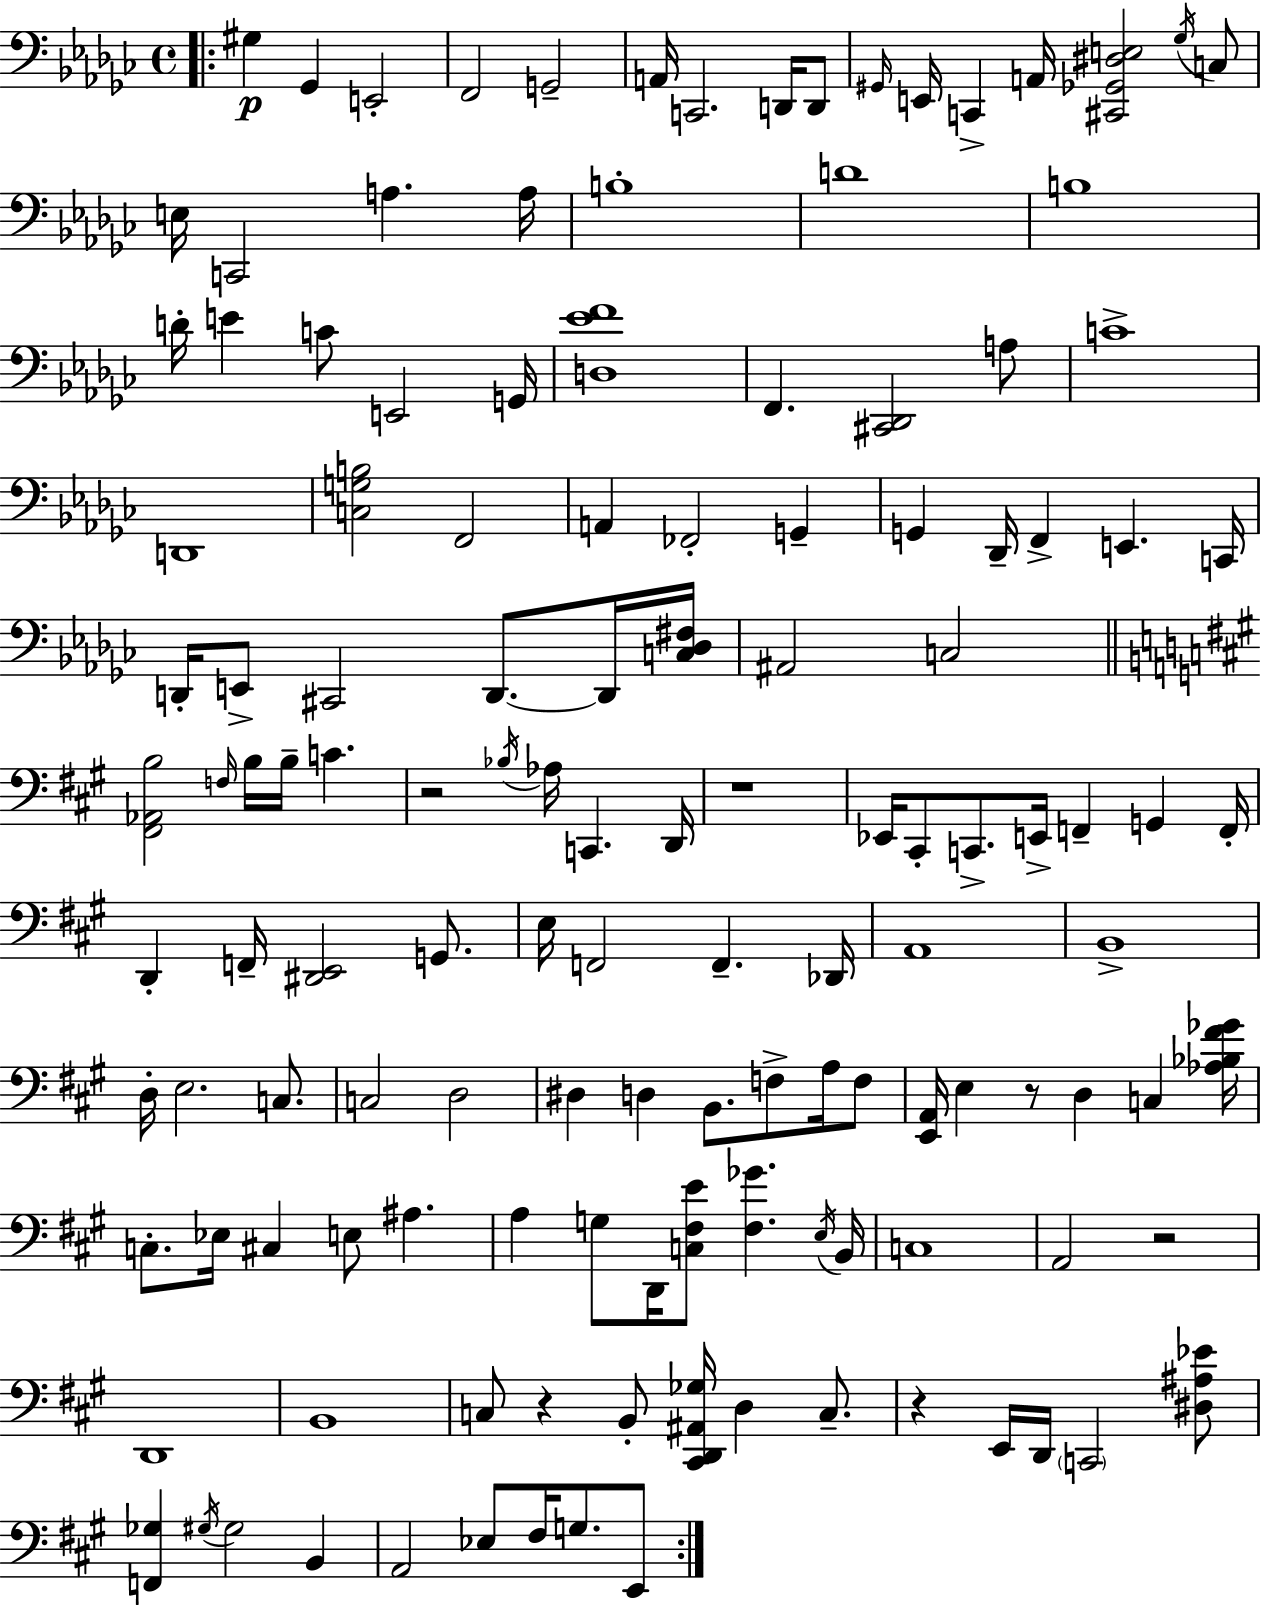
{
  \clef bass
  \time 4/4
  \defaultTimeSignature
  \key ees \minor
  \repeat volta 2 { \bar ".|:" gis4\p ges,4 e,2-. | f,2 g,2-- | a,16 c,2. d,16 d,8 | \grace { gis,16 } e,16 c,4-> a,16 <cis, ges, dis e>2 \acciaccatura { ges16 } c8 | \break e16 c,2 a4. a16 | b1-. | d'1 | b1 | \break d'16-. e'4 c'8 e,2 g,16 | <d ees' f'>1 | f,4. <cis, des,>2 a8 | c'1-> | \break d,1 | <c g b>2 f,2 | a,4 fes,2-. g,4-- | g,4 des,16-- f,4-> e,4. c,16 | \break d,16-. e,8-> cis,2 d,8.~ d,16 <c des fis>16 | ais,2 c2 | \bar "||" \break \key a \major <fis, aes, b>2 \grace { f16 } b16 b16-- c'4. | r2 \acciaccatura { bes16 } aes16 c,4. d,16 | r1 | ees,16 cis,8-. c,8.-> e,16-> f,4-- g,4 f,16-. | \break d,4-. f,16-- <dis, e,>2 g,8. | e16 f,2 f,4.-- des,16 | a,1 | b,1-> | \break d16-. e2. c8. | c2 d2 | dis4 d4 b,8. f8-> a16 f8 | <e, a,>16 e4 r8 d4 c4 <aes bes fis' ges'>16 | \break c8.-. ees16 cis4 e8 ais4. | a4 g8 d,16 <c fis e'>8 <fis ges'>4. \acciaccatura { e16 } b,16 | c1 | a,2 r2 | \break d,1 | b,1 | c8 r4 b,8-. <cis, d, ais, ges>16 d4 c8.-- | r4 e,16 d,16 \parenthesize c,2 <dis ais ees'>8 | \break <f, ges>4 \acciaccatura { gis16 } gis2 b,4 | a,2 ees8 fis16 g8. e,8 | }
}